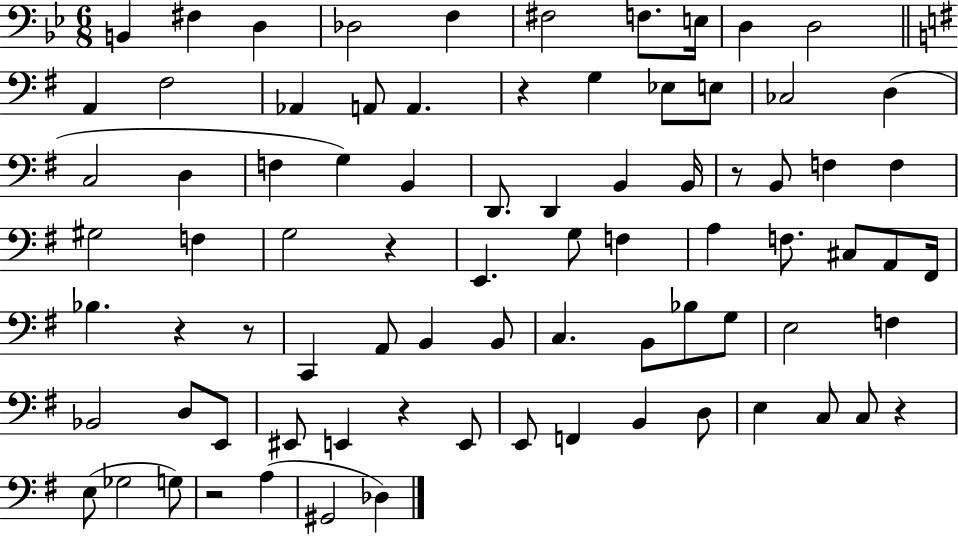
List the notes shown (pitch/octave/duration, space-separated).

B2/q F#3/q D3/q Db3/h F3/q F#3/h F3/e. E3/s D3/q D3/h A2/q F#3/h Ab2/q A2/e A2/q. R/q G3/q Eb3/e E3/e Cb3/h D3/q C3/h D3/q F3/q G3/q B2/q D2/e. D2/q B2/q B2/s R/e B2/e F3/q F3/q G#3/h F3/q G3/h R/q E2/q. G3/e F3/q A3/q F3/e. C#3/e A2/e F#2/s Bb3/q. R/q R/e C2/q A2/e B2/q B2/e C3/q. B2/e Bb3/e G3/e E3/h F3/q Bb2/h D3/e E2/e E#2/e E2/q R/q E2/e E2/e F2/q B2/q D3/e E3/q C3/e C3/e R/q E3/e Gb3/h G3/e R/h A3/q G#2/h Db3/q